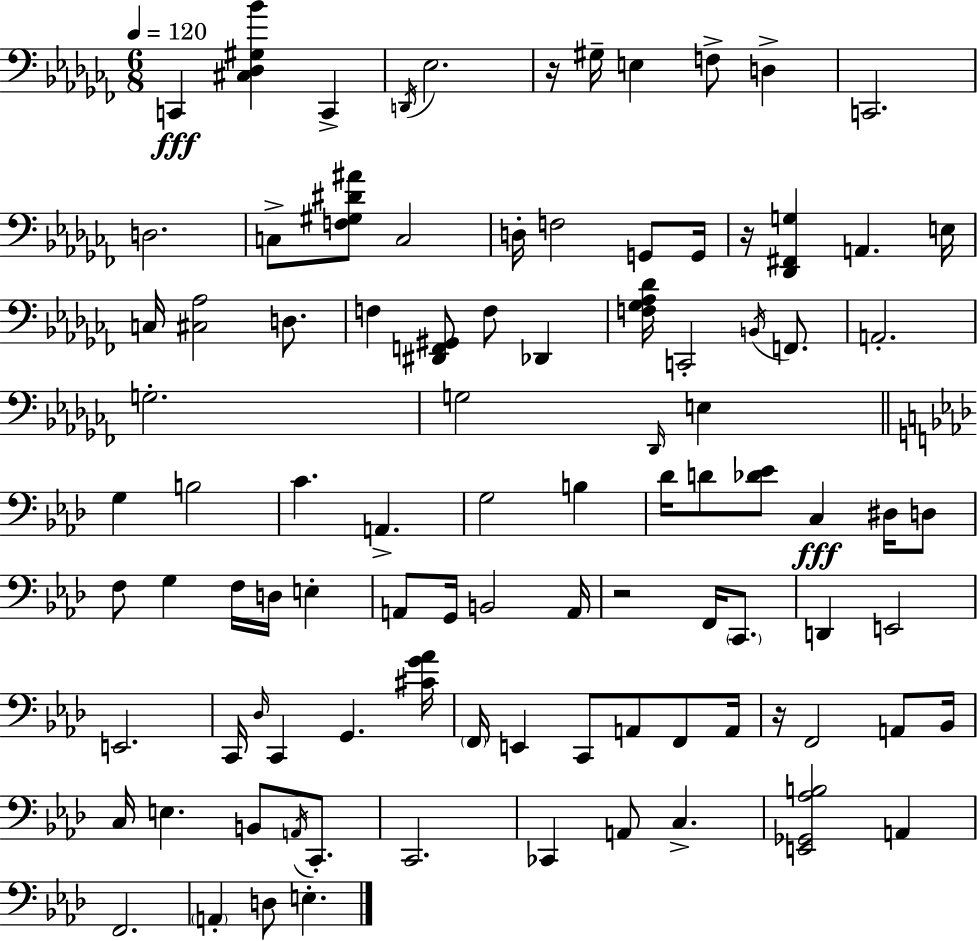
X:1
T:
M:6/8
L:1/8
Q:1/4=120
K:Abm clef=bass
!fff!=C,,2 [^C,D,^G,B]2 !accent!=C,,2 | {/=D,,/2} E,6 | z/2 !tenuto!^G,/2 =E,2 !accent!=F, !accent!=D,2 | =C,,6 |
=D,6 | !accent!=C, [=F,^G,^D^A] =C,4 | .=D,/2 =F,4 =G,, =G,,/2 | z/2 [D,,^F,,=G,]2 =A,,3 =E,/2 |
=C,/2 [^C,A,]4 =D,3/2 | =F,2 [^D,,=F,,^G,,] =F, _D,,2 | [=F,G,A,D]/2 .=C,,4 {/=B,,/2} =F,,3/2 | .=A,,6 |
.=G,6 | =G,4 {D,,/2} =E,2 ||
K:Ab clef=bass
G,2 =B,4 | C3 !accent!=A,,3 | G,4 =B,2 | D/2 =D [_DE] !fff!C,2 ^D,/2 =D, |
F, G,2 F,/2 =D,/2 .=E,2 | =A,, G,,/2 =B,,4 =A,,/2 | z4 F,,/2 C,,3/2 | =D,,2 =E,,4 |
=E,,6 | C,,/2 {D,/2} C,,2 G,,3 [^CGA]/2 | F,,/2 =E,,2 C,, =A,, F,, =A,,/2 | z/2 F,,4 =A,, B,,/2 |
C,/2 =E,3 =B,, {/=A,,/2} .C,,3/2 | C,,6 | _C,,2 =A,, !accent!=C,3 | [=E,,_G,,A,=B,]4 =A,,2 |
F,,6 | .=A,,2 =D, .=E,3 |]